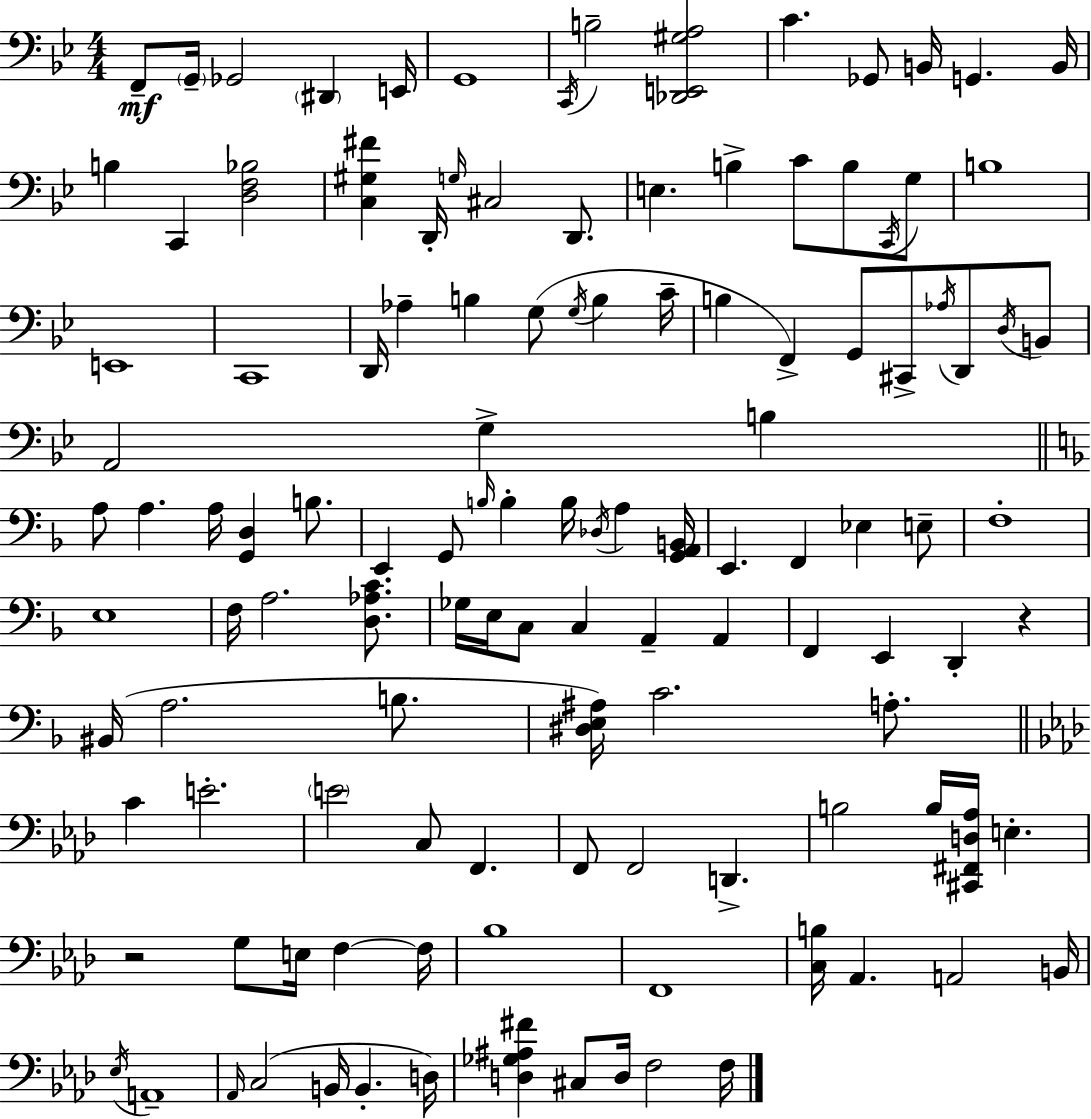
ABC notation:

X:1
T:
M:4/4
L:1/8
K:Gm clef=bass
!mf!!tenuto!F,, !tenuto!G,,/2 _G,,4 ^D,,2 =E,,/2 | G,,8 | {/C,,/2} !tenuto!=B,4 [_D,,=E,,^G,A,]4 | C3 _G,, =B,,/2 =G,,3 =B,,/2 |
=B,2 C,,2 [D,F,_B,]4 | [C,^G,^F]2 .D,,/2 {=G,/2} ^C,4 D,,3/2 | =E,3 !accent!=B,2 C =B, {/C,,/2} G, | =B,8 |
=E,,8 | C,,8 | D,,/2 !tenuto!_A,2 =B,2 (G, {/G,/2} =B,2 !tenuto!C/2 | =B,2 !accent!F,,2) G,, !accent!^C,, {/_A,/2} D,, {/D,/2} =B,, |
A,,4 !accent!G,2 =B,2 ||
K:Dm clef=bass
A, A,3 A,/2 [G,,D,]2 =B,3/2 | E,,2 G,, {=B,/2} .=B,2 =B,/2 {/_D,/2} A,2 [G,,A,,=B,,]/2 | E,,3 F,,2 _E,2 !tenuto!=E, | .F,8 |
E,8 | F,/2 A,6 [D,_A,C]3/2 | _G,/2 E,/2 C, C,2 !tenuto!A,,2 A,,2 | F,,2 E,,2 .D,,2 z2 |
(^B,,/2 A,6 =B,3/2 | [^D,E,^A,]/2) C6 .=A,3/2 ||
K:Ab clef=bass
C2 .=E6 | =E4 C, F,,3 | F,, F,,4 !accent!=D,,3 | =B,4 =B,/2 [^C,,^F,,=D,A,]/2 .=E,3 |
z4 G, =E,/2 F,2- F,/2 | B,8 | F,,8 | [C,=B,]/2 A,,3 =A,,4 =B,,/2 |
{/E,/2} !tenuto!=A,,8 | {A,,/2} (C,4 =B,,/2 .=B,,3 =D,/2) | [=D,_G,^A,^F]2 ^C, =D,/2 =F,4 =F,/2 |]